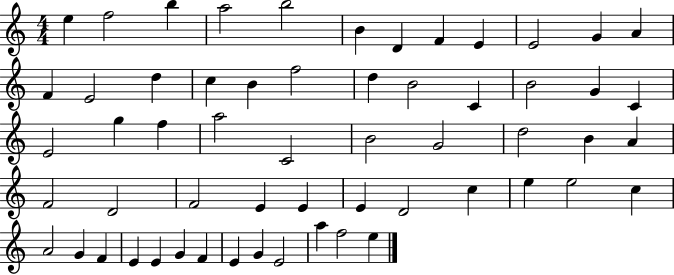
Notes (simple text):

E5/q F5/h B5/q A5/h B5/h B4/q D4/q F4/q E4/q E4/h G4/q A4/q F4/q E4/h D5/q C5/q B4/q F5/h D5/q B4/h C4/q B4/h G4/q C4/q E4/h G5/q F5/q A5/h C4/h B4/h G4/h D5/h B4/q A4/q F4/h D4/h F4/h E4/q E4/q E4/q D4/h C5/q E5/q E5/h C5/q A4/h G4/q F4/q E4/q E4/q G4/q F4/q E4/q G4/q E4/h A5/q F5/h E5/q